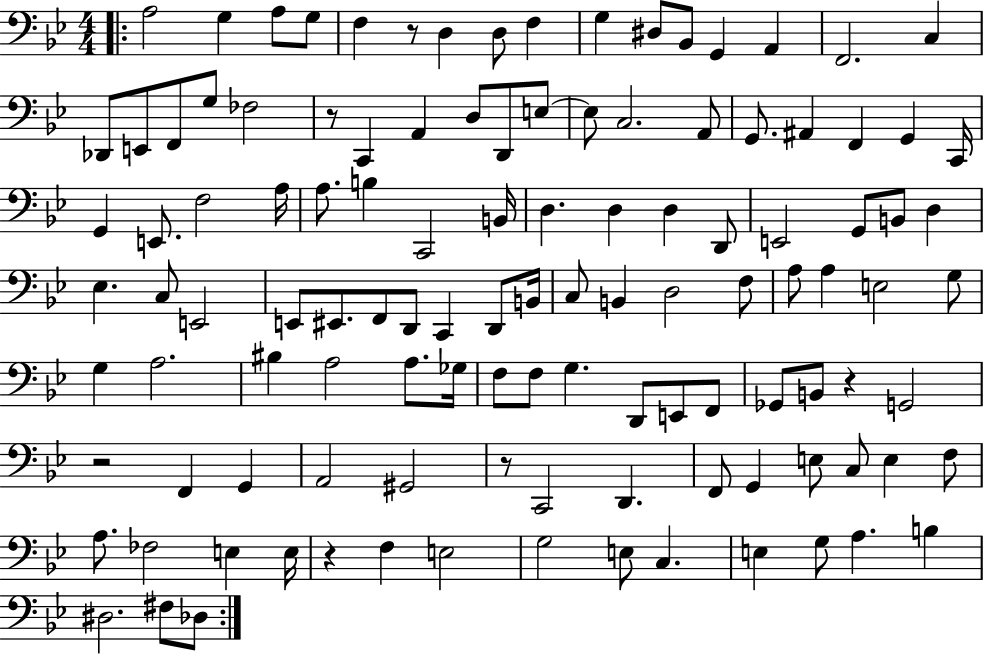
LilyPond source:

{
  \clef bass
  \numericTimeSignature
  \time 4/4
  \key bes \major
  \repeat volta 2 { \bar ".|:" a2 g4 a8 g8 | f4 r8 d4 d8 f4 | g4 dis8 bes,8 g,4 a,4 | f,2. c4 | \break des,8 e,8 f,8 g8 fes2 | r8 c,4 a,4 d8 d,8 e8~ | e8 c2. a,8 | g,8. ais,4 f,4 g,4 c,16 | \break g,4 e,8. f2 a16 | a8. b4 c,2 b,16 | d4. d4 d4 d,8 | e,2 g,8 b,8 d4 | \break ees4. c8 e,2 | e,8 eis,8. f,8 d,8 c,4 d,8 b,16 | c8 b,4 d2 f8 | a8 a4 e2 g8 | \break g4 a2. | bis4 a2 a8. ges16 | f8 f8 g4. d,8 e,8 f,8 | ges,8 b,8 r4 g,2 | \break r2 f,4 g,4 | a,2 gis,2 | r8 c,2 d,4. | f,8 g,4 e8 c8 e4 f8 | \break a8. fes2 e4 e16 | r4 f4 e2 | g2 e8 c4. | e4 g8 a4. b4 | \break dis2. fis8 des8 | }
}